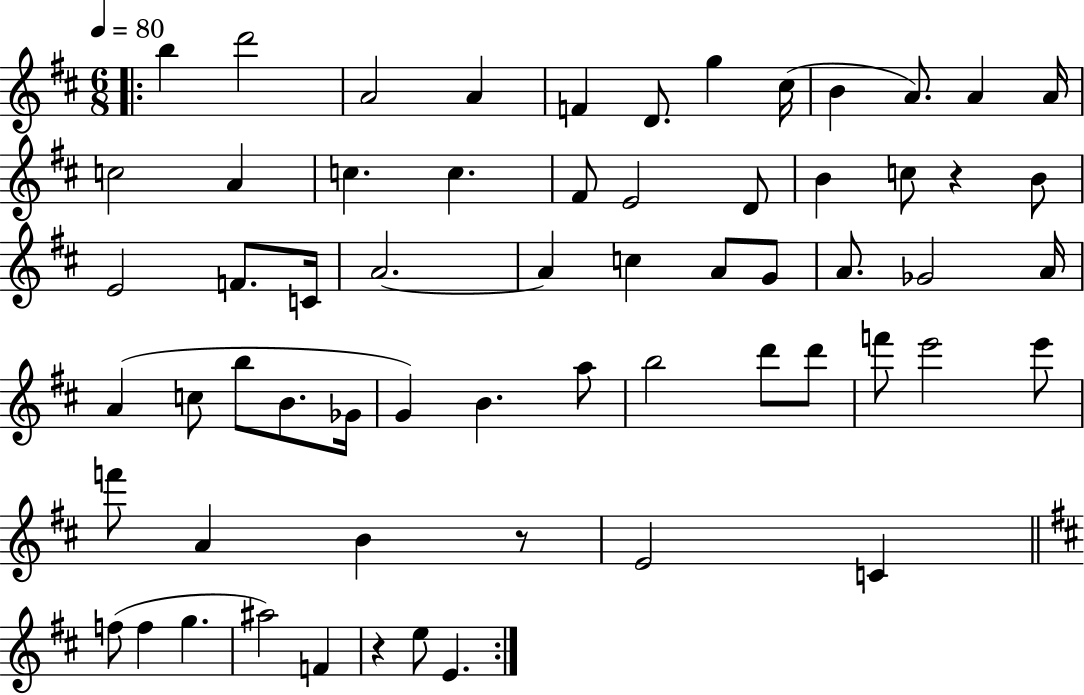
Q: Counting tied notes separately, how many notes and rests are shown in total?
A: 62